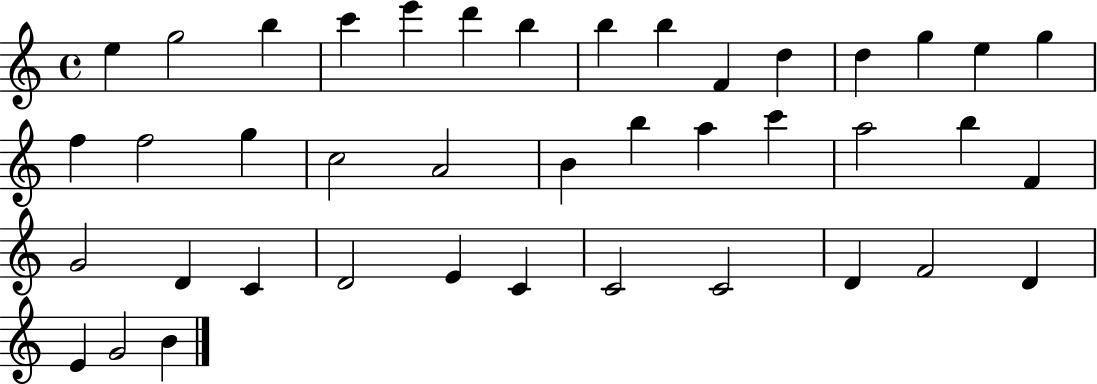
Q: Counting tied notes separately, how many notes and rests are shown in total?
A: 41